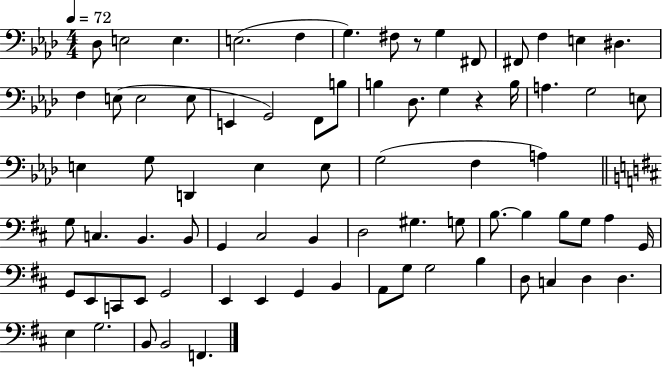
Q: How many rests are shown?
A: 2